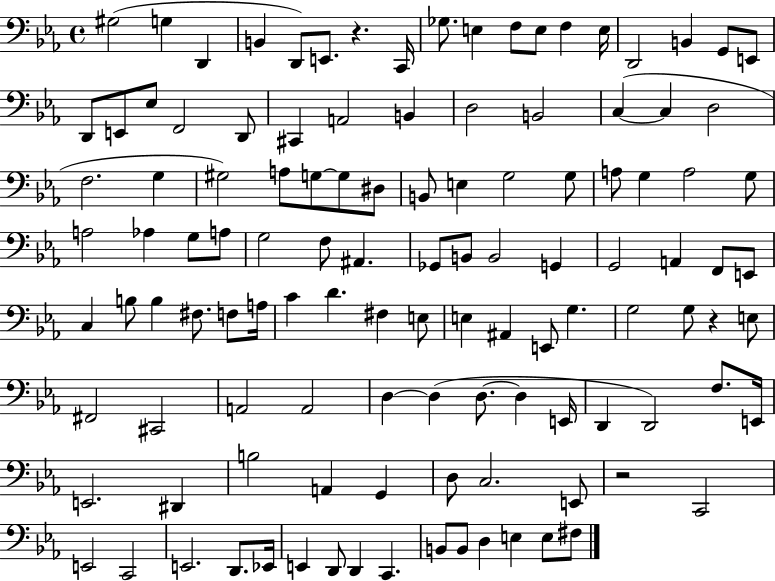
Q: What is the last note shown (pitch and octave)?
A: F#3